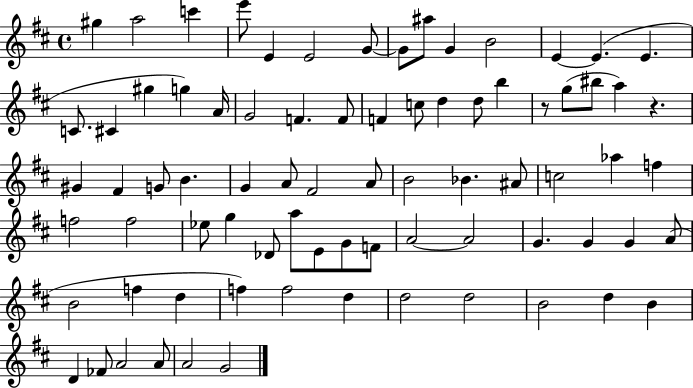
{
  \clef treble
  \time 4/4
  \defaultTimeSignature
  \key d \major
  gis''4 a''2 c'''4 | e'''8 e'4 e'2 g'8~ | g'8 ais''8 g'4 b'2 | e'4~ e'4.( e'4. | \break c'8. cis'4 gis''4 g''4) a'16 | g'2 f'4. f'8 | f'4 c''8 d''4 d''8 b''4 | r8 g''8( bis''8 a''4) r4. | \break gis'4 fis'4 g'8 b'4. | g'4 a'8 fis'2 a'8 | b'2 bes'4. ais'8 | c''2 aes''4 f''4 | \break f''2 f''2 | ees''8 g''4 des'8 a''8 e'8 g'8 f'8 | a'2~ a'2 | g'4. g'4 g'4 a'8( | \break b'2 f''4 d''4 | f''4) f''2 d''4 | d''2 d''2 | b'2 d''4 b'4 | \break d'4 fes'8 a'2 a'8 | a'2 g'2 | \bar "|."
}